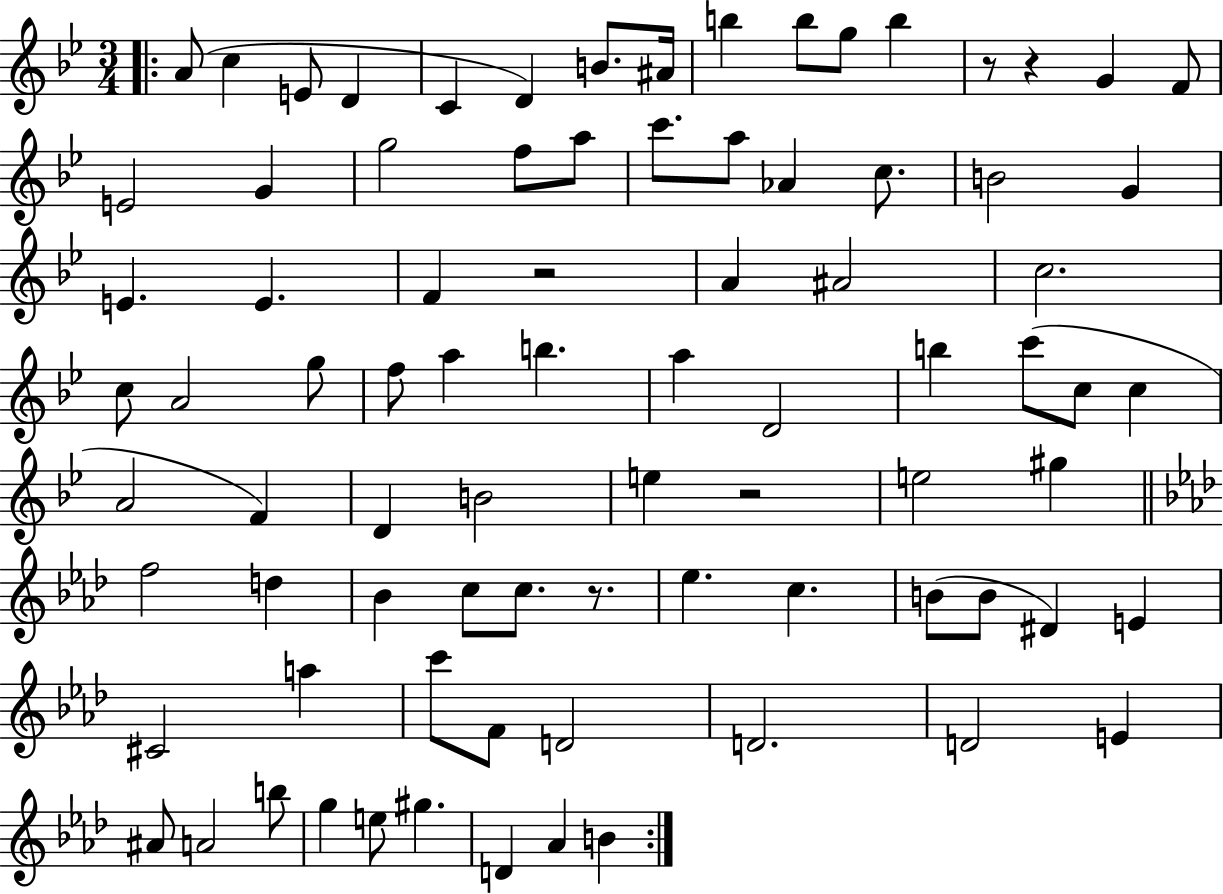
{
  \clef treble
  \numericTimeSignature
  \time 3/4
  \key bes \major
  \repeat volta 2 { \bar ".|:" a'8( c''4 e'8 d'4 | c'4 d'4) b'8. ais'16 | b''4 b''8 g''8 b''4 | r8 r4 g'4 f'8 | \break e'2 g'4 | g''2 f''8 a''8 | c'''8. a''8 aes'4 c''8. | b'2 g'4 | \break e'4. e'4. | f'4 r2 | a'4 ais'2 | c''2. | \break c''8 a'2 g''8 | f''8 a''4 b''4. | a''4 d'2 | b''4 c'''8( c''8 c''4 | \break a'2 f'4) | d'4 b'2 | e''4 r2 | e''2 gis''4 | \break \bar "||" \break \key aes \major f''2 d''4 | bes'4 c''8 c''8. r8. | ees''4. c''4. | b'8( b'8 dis'4) e'4 | \break cis'2 a''4 | c'''8 f'8 d'2 | d'2. | d'2 e'4 | \break ais'8 a'2 b''8 | g''4 e''8 gis''4. | d'4 aes'4 b'4 | }
}